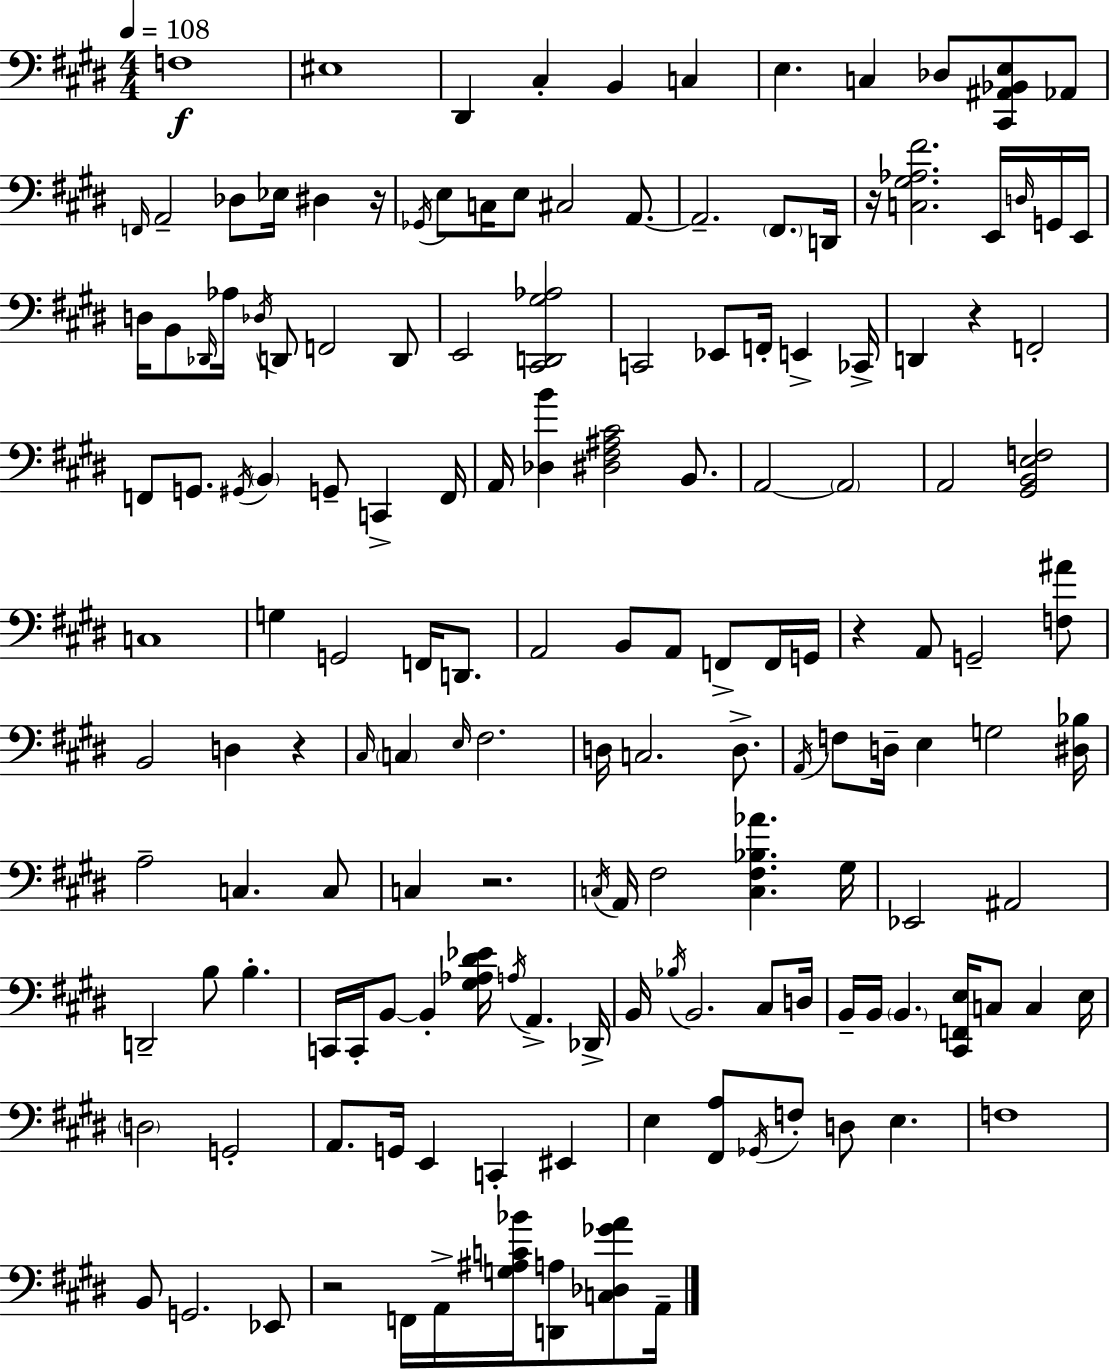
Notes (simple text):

F3/w E#3/w D#2/q C#3/q B2/q C3/q E3/q. C3/q Db3/e [C#2,A#2,Bb2,E3]/e Ab2/e {F2/s} A2/h Db3/e Eb3/s D#3/q R/s {Gb2/s} E3/e C3/s E3/e C#3/h A2/e. A2/h. F#2/e. D2/s R/s [C3,G#3,Ab3,F#4]/h. E2/s {D3/s} G2/s E2/s D3/s B2/e {Db2/s} Ab3/s {Db3/s} D2/e F2/h D2/e E2/h [C#2,D2,G#3,Ab3]/h C2/h Eb2/e F2/s E2/q Cb2/s D2/q R/q F2/h F2/e G2/e. {G#2/s} B2/q G2/e C2/q F2/s A2/s [Db3,B4]/q [D#3,F#3,A#3,C#4]/h B2/e. A2/h A2/h A2/h [G#2,B2,E3,F3]/h C3/w G3/q G2/h F2/s D2/e. A2/h B2/e A2/e F2/e F2/s G2/s R/q A2/e G2/h [F3,A#4]/e B2/h D3/q R/q {C#3/s} C3/q {E3/s} F#3/h. D3/s C3/h. D3/e. {A2/s} F3/e D3/s E3/q G3/h [D#3,Bb3]/s A3/h C3/q. C3/e C3/q R/h. {C3/s} A2/s F#3/h [C3,F#3,Bb3,Ab4]/q. G#3/s Eb2/h A#2/h D2/h B3/e B3/q. C2/s C2/s B2/e B2/q [G#3,Ab3,D#4,Eb4]/s {A3/s} A2/q. Db2/s B2/s {Bb3/s} B2/h. C#3/e D3/s B2/s B2/s B2/q. [C#2,F2,E3]/s C3/e C3/q E3/s D3/h G2/h A2/e. G2/s E2/q C2/q E#2/q E3/q [F#2,A3]/e {Gb2/s} F3/e D3/e E3/q. F3/w B2/e G2/h. Eb2/e R/h F2/s A2/s [G3,A#3,C4,Bb4]/s [D2,A3]/e [C3,Db3,Gb4,A4]/e A2/s